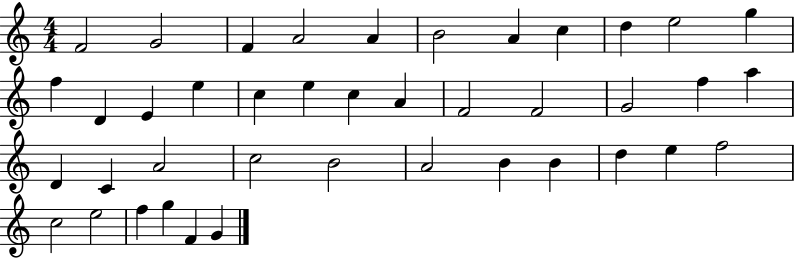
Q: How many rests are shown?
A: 0